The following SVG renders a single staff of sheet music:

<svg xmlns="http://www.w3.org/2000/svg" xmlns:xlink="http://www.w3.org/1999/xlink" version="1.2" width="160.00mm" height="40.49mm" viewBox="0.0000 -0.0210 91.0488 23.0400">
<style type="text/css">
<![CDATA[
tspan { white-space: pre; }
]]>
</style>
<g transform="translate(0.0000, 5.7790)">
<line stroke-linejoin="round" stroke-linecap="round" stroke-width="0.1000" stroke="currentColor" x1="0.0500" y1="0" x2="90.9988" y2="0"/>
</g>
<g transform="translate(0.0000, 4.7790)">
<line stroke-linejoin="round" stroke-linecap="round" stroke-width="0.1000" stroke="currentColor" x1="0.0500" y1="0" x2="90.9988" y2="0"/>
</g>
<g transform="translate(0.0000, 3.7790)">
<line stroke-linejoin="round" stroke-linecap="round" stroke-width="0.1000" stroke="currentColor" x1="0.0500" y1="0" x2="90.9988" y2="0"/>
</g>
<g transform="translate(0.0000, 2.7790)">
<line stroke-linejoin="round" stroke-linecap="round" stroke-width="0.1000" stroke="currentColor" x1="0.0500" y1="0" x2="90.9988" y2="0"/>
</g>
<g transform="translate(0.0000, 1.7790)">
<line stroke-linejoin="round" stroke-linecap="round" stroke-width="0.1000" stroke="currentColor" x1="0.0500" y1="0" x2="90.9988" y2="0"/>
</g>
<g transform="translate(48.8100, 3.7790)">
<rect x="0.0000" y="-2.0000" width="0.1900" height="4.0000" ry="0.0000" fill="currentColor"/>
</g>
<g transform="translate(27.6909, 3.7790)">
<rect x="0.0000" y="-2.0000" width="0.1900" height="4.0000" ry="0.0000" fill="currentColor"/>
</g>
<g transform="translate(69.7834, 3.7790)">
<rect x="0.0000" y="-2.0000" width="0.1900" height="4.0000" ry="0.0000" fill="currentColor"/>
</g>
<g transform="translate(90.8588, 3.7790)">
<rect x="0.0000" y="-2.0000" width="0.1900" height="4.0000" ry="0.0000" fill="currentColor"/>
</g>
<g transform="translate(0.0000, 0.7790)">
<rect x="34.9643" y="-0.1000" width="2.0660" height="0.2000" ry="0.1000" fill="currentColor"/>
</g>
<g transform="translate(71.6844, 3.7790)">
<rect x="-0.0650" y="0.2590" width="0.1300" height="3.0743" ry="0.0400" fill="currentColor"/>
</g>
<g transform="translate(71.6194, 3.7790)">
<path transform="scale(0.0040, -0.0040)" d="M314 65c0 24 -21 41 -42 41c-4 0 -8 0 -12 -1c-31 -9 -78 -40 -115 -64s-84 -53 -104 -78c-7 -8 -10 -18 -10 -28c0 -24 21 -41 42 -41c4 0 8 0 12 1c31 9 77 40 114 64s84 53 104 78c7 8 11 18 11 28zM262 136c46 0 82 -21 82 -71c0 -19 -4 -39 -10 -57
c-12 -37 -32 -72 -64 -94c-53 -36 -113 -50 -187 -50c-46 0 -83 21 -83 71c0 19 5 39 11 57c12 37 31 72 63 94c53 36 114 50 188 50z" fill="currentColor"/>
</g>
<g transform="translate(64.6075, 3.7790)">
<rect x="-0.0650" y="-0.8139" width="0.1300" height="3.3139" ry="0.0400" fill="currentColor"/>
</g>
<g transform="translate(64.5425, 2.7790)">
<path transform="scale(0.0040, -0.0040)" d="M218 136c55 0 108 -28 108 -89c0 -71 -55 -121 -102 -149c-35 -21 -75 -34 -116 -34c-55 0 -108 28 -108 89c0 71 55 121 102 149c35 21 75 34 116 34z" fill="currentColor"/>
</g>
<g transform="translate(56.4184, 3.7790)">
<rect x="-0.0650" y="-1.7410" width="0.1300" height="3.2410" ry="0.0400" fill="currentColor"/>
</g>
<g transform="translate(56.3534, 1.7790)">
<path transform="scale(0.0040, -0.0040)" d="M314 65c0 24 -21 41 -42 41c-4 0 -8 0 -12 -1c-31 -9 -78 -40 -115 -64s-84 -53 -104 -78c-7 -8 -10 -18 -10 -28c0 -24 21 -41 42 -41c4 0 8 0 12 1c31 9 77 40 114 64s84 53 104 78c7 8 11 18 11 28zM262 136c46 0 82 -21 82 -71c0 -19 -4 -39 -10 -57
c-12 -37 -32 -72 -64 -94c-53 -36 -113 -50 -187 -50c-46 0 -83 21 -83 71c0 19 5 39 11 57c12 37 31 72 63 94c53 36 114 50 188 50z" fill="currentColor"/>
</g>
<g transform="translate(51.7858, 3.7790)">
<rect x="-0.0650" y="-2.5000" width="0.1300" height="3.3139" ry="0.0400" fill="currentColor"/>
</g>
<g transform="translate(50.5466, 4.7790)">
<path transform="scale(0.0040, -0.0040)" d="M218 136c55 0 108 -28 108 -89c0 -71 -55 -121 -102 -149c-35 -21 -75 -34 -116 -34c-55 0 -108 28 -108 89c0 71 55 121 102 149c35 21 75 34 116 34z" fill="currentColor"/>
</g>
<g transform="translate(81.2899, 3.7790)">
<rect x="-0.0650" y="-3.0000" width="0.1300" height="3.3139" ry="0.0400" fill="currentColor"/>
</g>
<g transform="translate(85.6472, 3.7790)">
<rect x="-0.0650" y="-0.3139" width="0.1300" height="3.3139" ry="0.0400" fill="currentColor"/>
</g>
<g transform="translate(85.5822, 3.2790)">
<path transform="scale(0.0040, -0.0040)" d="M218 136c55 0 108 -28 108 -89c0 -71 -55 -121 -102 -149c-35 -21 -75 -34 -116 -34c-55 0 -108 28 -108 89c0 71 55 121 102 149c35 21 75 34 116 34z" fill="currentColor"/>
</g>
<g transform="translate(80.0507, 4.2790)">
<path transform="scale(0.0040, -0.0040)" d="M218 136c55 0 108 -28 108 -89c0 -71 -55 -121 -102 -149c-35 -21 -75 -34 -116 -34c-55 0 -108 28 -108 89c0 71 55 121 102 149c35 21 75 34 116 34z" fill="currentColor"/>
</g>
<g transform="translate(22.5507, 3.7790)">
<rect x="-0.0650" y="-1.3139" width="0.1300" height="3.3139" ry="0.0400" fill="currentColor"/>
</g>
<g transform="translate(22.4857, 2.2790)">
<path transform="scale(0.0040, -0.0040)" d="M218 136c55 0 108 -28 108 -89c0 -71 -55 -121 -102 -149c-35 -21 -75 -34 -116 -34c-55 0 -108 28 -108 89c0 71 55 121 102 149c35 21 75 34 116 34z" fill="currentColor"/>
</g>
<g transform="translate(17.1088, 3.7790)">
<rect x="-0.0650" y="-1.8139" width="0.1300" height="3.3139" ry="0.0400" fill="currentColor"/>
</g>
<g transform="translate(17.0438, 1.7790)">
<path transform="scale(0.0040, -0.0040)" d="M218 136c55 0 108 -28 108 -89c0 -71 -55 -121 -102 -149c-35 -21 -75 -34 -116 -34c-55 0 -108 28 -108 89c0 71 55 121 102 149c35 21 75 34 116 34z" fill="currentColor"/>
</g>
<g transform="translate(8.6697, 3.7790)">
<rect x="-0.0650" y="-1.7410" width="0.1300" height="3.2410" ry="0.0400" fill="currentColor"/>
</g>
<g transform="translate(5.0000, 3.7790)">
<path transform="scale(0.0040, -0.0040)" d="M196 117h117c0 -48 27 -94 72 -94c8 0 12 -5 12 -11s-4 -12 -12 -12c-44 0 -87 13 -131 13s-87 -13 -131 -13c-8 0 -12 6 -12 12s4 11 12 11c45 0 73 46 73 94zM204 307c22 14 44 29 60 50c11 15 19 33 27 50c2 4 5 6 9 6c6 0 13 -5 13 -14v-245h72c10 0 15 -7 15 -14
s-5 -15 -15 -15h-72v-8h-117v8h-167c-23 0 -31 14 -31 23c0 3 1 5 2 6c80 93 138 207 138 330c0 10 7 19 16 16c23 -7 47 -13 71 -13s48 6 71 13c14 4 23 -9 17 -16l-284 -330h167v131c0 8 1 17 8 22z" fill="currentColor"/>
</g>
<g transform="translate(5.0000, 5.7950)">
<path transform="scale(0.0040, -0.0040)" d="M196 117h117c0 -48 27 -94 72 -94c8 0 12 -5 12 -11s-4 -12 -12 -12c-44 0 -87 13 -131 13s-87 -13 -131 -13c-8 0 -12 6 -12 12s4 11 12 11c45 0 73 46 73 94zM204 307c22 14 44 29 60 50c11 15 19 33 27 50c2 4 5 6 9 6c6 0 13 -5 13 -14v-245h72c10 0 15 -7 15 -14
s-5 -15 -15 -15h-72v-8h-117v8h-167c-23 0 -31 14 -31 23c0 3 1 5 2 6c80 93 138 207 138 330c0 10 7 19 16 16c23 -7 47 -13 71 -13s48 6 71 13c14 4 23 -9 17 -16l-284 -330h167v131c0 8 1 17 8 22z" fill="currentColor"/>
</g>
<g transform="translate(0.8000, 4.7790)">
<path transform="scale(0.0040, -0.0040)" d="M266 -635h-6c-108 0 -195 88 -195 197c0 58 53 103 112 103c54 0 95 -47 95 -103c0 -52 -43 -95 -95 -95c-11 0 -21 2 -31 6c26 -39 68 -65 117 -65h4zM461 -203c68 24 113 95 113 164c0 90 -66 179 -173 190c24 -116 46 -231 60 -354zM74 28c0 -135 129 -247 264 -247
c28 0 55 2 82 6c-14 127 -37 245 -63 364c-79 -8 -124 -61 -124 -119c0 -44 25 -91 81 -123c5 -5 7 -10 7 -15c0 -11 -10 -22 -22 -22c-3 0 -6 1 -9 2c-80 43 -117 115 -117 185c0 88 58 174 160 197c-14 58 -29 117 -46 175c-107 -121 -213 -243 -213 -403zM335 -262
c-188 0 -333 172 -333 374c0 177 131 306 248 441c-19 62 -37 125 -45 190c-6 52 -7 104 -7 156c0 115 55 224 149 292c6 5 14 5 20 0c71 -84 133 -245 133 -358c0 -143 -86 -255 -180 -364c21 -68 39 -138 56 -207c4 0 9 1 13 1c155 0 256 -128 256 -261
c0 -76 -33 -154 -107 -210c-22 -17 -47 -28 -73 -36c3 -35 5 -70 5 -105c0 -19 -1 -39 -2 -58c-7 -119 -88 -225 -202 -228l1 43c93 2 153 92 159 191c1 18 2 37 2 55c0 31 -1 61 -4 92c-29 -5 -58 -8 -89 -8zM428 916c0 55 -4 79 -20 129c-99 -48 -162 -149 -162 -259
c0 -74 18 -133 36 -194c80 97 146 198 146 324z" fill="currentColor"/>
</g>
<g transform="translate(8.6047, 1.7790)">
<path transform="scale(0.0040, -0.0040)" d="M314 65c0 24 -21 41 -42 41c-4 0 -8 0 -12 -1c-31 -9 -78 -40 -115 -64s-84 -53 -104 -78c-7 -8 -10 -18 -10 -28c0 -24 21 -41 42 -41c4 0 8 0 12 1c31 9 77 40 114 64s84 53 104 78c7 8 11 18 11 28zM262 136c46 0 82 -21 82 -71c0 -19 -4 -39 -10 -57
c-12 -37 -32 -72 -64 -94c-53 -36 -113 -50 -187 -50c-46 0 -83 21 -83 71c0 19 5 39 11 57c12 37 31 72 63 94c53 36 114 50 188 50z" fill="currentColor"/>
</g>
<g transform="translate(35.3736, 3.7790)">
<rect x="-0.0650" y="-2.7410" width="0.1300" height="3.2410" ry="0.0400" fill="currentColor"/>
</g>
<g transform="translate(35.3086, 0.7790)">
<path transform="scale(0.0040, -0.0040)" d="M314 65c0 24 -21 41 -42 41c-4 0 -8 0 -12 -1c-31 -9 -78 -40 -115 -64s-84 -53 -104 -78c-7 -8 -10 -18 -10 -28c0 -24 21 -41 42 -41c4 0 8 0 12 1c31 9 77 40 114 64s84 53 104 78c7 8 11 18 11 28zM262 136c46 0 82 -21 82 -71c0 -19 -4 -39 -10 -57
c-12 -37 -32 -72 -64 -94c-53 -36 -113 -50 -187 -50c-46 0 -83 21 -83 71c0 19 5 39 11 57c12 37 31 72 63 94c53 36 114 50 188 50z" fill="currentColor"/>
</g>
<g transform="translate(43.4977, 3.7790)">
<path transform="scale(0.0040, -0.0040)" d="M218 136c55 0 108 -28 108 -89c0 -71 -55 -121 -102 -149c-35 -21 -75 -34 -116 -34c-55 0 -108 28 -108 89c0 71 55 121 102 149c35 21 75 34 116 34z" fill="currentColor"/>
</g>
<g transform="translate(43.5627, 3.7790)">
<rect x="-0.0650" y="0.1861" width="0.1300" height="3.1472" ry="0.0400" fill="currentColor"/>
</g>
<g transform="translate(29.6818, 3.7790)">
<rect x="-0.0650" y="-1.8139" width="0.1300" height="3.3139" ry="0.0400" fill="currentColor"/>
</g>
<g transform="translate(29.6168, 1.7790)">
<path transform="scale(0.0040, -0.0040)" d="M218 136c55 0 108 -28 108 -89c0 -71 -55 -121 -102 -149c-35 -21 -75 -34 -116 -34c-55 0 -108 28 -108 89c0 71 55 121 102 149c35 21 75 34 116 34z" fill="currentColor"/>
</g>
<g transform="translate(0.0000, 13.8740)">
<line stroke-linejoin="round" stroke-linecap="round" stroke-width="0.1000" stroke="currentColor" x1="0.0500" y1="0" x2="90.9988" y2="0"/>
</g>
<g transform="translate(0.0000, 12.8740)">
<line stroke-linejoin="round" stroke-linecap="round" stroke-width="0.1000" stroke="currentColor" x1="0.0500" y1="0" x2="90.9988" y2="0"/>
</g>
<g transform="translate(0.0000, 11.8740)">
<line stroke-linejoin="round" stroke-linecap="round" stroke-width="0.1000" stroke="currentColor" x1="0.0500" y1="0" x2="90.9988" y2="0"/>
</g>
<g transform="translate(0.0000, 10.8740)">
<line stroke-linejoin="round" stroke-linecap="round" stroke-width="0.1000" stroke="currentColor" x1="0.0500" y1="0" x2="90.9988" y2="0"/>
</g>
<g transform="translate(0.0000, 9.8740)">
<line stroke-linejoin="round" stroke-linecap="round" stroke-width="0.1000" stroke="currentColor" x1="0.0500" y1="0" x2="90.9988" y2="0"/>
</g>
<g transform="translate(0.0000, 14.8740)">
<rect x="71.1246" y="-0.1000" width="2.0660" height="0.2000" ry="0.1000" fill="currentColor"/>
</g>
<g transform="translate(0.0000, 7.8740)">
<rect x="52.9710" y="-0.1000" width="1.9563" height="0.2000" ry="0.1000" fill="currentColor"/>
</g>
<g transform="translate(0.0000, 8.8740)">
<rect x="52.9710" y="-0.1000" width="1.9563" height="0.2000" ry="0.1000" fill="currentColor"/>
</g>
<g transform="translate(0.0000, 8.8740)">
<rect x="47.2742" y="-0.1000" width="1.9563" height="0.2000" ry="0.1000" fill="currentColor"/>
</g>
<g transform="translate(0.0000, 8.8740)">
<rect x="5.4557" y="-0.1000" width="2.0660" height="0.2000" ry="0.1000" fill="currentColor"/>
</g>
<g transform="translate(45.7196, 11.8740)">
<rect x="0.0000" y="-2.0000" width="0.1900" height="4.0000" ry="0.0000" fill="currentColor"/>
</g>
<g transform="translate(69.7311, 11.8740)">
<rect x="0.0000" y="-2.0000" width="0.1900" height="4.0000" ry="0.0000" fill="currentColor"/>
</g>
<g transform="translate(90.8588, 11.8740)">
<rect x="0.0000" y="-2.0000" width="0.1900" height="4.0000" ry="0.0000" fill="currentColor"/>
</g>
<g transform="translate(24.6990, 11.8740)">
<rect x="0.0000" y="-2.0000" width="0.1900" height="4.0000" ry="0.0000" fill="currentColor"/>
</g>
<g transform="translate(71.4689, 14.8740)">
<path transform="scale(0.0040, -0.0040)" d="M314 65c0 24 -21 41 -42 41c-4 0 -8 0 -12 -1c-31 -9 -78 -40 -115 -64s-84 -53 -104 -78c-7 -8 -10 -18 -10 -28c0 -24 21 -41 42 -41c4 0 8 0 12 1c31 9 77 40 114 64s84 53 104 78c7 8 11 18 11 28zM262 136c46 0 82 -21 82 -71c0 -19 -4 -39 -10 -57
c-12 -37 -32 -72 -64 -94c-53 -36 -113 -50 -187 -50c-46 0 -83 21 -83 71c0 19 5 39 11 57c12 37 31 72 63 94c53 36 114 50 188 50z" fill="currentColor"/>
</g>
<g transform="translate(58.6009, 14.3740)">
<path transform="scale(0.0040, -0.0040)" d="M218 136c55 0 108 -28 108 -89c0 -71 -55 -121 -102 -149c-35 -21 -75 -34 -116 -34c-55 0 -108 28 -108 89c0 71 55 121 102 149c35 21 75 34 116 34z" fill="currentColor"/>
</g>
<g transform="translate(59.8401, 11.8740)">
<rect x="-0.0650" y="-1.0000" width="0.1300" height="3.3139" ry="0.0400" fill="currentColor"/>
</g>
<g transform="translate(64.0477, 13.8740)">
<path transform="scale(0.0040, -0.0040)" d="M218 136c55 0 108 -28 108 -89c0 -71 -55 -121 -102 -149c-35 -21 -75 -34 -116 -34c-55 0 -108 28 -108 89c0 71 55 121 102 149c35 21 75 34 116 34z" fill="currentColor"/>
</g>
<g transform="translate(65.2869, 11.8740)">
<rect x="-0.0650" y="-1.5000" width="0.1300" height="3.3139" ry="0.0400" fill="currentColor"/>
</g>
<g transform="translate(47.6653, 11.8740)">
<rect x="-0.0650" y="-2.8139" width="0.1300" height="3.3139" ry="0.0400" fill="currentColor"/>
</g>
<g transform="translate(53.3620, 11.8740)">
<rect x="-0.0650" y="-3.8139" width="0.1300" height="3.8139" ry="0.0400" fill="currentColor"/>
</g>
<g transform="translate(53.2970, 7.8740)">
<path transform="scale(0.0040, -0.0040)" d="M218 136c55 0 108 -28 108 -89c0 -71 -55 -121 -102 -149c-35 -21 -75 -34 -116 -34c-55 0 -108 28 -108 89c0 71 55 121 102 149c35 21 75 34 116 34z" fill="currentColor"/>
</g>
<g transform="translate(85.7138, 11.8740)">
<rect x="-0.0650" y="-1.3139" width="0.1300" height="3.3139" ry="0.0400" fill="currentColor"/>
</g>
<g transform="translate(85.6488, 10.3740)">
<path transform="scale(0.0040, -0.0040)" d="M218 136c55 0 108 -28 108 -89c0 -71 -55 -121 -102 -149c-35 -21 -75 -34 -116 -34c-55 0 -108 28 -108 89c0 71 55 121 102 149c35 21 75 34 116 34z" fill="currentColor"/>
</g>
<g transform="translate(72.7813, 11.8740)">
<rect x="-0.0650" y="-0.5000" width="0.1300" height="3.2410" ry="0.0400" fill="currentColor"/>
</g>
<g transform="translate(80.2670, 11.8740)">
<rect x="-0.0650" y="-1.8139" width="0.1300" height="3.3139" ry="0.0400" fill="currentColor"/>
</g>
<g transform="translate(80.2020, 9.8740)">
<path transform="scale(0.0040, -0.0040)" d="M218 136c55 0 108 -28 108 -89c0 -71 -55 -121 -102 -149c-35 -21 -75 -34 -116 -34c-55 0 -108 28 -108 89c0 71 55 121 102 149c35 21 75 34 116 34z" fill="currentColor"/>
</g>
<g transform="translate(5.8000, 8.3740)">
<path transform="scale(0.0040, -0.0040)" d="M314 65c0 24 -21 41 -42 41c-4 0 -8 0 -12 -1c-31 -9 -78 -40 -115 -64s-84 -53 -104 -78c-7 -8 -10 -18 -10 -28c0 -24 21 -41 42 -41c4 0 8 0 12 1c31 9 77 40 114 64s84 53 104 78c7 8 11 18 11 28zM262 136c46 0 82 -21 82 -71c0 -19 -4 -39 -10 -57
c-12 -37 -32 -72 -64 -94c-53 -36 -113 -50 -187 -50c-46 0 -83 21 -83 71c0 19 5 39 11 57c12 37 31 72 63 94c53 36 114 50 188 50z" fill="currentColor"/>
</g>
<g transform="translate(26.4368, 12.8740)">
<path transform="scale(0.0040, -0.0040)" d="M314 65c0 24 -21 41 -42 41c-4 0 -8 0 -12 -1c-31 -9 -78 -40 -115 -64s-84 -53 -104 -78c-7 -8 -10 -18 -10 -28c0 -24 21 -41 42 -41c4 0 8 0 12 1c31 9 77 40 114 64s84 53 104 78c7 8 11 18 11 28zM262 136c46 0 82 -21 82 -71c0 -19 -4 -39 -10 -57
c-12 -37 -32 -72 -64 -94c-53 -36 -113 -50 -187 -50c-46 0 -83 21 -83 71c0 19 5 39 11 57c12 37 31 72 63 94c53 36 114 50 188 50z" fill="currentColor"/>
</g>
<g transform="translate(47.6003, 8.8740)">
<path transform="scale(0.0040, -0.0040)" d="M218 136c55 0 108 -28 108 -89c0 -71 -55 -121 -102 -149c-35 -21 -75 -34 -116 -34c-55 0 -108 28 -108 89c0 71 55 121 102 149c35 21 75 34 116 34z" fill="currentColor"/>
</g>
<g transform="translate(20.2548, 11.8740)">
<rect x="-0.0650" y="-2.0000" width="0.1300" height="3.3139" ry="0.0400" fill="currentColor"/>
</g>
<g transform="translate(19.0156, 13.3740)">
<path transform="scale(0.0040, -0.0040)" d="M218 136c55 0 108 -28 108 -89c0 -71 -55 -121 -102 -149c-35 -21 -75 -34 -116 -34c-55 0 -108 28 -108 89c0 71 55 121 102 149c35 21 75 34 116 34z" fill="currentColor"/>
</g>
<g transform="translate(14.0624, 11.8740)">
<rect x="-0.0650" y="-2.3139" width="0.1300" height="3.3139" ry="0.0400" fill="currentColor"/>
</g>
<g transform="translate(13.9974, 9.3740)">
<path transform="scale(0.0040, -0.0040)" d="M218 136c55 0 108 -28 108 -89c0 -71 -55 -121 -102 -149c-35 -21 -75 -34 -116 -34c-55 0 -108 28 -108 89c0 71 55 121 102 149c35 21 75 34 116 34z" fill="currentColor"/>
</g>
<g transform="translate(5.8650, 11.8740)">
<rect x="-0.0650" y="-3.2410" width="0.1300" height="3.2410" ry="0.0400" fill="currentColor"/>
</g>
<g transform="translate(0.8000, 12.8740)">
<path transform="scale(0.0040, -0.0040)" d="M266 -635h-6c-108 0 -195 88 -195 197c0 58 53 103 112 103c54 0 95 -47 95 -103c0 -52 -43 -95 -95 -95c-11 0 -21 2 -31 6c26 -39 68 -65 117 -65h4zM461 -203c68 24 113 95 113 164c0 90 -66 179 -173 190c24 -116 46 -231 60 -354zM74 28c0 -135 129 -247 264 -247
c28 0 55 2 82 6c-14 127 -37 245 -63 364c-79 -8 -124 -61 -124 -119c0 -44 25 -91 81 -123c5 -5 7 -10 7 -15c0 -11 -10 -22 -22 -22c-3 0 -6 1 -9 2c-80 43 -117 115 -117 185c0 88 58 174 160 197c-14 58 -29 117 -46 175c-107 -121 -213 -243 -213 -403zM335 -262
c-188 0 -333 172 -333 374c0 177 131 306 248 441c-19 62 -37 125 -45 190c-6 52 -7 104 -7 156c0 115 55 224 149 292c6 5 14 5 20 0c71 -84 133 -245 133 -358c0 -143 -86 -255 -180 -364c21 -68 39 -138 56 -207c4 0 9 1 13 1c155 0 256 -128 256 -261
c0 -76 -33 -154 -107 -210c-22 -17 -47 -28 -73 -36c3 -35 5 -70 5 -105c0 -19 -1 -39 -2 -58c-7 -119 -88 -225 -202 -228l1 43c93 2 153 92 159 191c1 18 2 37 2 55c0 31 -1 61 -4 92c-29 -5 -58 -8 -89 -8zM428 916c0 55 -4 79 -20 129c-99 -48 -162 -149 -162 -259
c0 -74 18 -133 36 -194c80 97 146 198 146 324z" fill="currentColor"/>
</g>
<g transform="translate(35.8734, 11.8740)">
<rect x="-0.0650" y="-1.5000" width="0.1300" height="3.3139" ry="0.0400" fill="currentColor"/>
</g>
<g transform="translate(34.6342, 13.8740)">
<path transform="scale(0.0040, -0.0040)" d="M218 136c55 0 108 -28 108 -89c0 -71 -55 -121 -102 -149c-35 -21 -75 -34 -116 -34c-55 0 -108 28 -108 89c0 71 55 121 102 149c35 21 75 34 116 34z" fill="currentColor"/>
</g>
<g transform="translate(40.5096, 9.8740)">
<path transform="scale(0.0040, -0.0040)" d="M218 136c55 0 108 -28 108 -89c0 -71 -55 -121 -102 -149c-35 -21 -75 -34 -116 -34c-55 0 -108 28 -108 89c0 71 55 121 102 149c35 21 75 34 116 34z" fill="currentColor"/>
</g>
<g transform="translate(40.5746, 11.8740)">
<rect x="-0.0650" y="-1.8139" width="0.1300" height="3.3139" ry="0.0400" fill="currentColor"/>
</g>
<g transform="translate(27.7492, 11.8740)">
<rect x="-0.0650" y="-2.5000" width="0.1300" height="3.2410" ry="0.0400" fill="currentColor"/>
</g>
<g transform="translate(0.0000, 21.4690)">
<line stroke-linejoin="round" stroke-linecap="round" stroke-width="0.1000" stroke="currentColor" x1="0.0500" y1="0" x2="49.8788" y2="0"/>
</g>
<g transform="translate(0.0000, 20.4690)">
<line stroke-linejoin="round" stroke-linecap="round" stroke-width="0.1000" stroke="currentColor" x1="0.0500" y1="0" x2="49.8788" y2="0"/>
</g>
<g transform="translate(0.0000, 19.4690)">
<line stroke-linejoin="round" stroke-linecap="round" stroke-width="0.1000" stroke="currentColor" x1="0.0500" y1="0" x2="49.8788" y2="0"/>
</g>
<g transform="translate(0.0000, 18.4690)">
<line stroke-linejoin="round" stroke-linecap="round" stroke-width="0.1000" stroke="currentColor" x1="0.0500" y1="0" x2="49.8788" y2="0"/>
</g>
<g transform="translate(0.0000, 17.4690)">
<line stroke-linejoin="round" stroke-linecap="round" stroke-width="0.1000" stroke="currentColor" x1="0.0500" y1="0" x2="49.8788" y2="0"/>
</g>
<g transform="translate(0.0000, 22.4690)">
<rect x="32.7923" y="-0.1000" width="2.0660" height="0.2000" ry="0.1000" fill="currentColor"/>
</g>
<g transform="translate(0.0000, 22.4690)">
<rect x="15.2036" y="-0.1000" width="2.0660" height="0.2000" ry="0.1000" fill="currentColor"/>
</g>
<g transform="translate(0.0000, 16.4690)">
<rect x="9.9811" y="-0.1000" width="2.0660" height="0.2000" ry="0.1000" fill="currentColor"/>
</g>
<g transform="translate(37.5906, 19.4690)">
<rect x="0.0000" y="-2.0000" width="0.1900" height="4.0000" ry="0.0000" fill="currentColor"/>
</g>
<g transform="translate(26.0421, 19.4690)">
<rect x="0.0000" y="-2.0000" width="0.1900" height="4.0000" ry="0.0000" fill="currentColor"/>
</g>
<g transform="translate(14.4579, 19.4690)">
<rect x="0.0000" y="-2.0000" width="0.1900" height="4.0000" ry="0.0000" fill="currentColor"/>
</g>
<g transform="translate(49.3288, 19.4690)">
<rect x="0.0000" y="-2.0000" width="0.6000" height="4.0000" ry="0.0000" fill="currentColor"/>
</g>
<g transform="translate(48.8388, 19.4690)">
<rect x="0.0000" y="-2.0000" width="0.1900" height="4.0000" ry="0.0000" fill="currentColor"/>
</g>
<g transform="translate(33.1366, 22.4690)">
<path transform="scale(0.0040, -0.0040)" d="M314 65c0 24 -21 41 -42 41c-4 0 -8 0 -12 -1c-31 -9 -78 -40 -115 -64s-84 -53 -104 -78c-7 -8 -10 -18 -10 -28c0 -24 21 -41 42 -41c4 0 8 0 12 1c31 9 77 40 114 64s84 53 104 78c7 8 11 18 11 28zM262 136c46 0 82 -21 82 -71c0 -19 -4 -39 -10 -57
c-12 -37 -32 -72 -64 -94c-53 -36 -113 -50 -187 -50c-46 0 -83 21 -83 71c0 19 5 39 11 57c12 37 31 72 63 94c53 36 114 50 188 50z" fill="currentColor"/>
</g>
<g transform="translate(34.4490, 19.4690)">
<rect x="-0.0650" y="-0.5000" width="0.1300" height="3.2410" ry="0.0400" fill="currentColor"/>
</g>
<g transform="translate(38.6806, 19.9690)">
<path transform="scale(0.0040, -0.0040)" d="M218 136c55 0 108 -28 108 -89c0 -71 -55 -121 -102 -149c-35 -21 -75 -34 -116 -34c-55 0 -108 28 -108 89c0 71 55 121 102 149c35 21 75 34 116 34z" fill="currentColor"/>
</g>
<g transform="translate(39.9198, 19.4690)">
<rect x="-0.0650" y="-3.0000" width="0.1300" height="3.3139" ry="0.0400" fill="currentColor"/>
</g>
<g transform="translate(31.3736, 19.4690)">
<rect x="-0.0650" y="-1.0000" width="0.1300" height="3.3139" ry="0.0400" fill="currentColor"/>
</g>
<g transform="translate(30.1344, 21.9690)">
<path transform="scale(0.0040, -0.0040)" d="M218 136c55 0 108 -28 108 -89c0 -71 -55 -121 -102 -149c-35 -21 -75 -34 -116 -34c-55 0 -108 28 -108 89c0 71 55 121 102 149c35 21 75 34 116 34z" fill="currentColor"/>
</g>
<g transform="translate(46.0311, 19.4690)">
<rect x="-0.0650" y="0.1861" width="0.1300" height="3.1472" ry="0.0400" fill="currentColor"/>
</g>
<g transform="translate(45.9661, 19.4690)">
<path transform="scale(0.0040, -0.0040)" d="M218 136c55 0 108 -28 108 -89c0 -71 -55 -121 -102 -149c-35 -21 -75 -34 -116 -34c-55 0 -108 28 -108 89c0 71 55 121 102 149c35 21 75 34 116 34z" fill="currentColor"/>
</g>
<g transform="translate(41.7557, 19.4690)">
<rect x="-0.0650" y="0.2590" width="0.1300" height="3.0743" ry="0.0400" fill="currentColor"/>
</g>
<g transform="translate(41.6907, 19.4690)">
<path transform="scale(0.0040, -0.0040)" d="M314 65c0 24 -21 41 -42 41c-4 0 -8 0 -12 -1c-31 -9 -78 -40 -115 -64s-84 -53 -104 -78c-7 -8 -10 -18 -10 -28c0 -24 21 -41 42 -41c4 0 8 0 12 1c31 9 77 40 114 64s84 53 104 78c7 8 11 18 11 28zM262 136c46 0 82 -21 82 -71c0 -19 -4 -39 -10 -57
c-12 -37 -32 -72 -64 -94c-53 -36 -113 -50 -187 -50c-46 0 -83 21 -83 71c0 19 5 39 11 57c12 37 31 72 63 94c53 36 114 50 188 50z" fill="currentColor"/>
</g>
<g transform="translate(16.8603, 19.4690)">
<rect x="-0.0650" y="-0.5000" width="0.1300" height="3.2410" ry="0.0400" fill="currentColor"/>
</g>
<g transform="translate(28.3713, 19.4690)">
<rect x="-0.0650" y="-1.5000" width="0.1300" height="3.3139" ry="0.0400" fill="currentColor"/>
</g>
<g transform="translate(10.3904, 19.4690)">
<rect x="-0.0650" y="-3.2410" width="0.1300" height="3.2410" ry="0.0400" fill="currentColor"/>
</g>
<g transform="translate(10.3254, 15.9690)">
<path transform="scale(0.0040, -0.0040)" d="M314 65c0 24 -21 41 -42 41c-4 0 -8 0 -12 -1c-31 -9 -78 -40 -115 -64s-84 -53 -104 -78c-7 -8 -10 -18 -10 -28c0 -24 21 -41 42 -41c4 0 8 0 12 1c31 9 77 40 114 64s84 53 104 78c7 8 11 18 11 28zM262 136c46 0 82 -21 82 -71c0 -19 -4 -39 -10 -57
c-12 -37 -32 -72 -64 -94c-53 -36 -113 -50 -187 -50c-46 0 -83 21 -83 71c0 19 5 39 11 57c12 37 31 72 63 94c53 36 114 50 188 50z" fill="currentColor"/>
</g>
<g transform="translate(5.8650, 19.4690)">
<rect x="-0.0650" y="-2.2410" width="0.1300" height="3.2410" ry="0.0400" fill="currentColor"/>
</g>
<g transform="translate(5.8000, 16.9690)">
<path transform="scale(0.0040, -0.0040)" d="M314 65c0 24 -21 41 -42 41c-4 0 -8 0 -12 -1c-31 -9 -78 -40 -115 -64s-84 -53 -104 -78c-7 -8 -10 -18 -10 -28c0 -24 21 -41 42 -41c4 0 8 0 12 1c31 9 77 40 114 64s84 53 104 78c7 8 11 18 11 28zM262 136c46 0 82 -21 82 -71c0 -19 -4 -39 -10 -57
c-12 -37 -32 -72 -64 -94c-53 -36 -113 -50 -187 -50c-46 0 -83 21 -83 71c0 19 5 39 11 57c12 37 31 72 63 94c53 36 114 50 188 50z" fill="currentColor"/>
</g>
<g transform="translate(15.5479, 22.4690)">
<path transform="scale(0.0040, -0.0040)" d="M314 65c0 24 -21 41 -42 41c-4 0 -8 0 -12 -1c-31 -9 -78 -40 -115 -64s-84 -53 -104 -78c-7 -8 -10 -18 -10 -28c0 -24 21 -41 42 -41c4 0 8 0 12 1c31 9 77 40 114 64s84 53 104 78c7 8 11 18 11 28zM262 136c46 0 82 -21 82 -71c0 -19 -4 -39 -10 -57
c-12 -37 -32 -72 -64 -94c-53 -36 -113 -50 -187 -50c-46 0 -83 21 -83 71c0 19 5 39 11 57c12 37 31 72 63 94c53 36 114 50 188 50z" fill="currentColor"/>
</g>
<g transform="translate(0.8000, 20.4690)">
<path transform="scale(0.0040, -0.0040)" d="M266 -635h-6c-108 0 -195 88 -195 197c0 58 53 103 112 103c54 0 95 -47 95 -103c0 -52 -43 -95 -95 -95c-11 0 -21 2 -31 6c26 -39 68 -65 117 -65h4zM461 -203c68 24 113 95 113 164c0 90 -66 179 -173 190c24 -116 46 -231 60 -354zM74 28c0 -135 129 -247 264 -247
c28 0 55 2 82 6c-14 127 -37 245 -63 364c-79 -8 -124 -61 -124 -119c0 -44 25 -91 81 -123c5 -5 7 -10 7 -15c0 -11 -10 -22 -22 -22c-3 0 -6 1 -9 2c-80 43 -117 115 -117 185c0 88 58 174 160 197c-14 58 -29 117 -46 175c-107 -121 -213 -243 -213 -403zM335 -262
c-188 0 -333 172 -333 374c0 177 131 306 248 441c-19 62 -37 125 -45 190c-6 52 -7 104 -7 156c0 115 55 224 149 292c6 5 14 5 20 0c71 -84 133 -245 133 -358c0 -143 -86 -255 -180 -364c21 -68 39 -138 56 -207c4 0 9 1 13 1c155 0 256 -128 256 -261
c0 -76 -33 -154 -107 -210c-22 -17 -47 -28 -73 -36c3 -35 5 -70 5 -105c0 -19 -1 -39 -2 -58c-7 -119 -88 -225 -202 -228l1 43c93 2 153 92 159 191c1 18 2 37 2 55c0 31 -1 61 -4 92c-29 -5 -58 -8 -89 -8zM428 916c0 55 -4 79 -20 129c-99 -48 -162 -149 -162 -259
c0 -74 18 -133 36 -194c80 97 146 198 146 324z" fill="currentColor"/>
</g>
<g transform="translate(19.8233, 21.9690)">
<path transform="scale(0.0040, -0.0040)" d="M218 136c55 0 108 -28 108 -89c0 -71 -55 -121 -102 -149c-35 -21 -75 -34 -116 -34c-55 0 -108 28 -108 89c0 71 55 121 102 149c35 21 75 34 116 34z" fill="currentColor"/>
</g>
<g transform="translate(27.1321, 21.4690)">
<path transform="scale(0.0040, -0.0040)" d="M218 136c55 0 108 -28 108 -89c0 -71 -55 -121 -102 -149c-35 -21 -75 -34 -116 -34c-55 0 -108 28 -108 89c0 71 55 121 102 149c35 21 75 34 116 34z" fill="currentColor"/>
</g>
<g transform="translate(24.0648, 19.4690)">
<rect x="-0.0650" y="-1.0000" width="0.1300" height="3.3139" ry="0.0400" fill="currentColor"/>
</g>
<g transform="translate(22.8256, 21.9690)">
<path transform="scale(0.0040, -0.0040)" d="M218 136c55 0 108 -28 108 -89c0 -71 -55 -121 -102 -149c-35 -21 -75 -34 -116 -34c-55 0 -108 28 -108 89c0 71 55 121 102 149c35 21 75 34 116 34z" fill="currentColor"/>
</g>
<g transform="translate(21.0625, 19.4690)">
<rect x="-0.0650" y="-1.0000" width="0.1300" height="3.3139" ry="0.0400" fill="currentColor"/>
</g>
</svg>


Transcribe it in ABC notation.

X:1
T:
M:4/4
L:1/8
K:C
f4 f2 e2 | f2 a4 B2 | G2 f4 d2 | B4 A2 c2 |
b4 g2 F2 | G4 E2 f2 | a2 c'2 D2 E2 | C4 f2 e2 |
g4 b4 | C4 D2 D2 | E2 D2 C4 | A2 B4 B2 |]